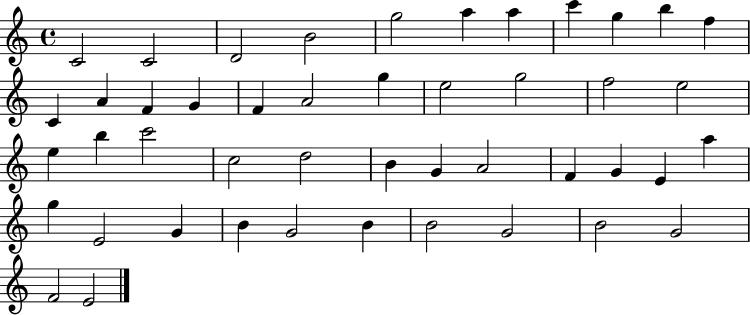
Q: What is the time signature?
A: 4/4